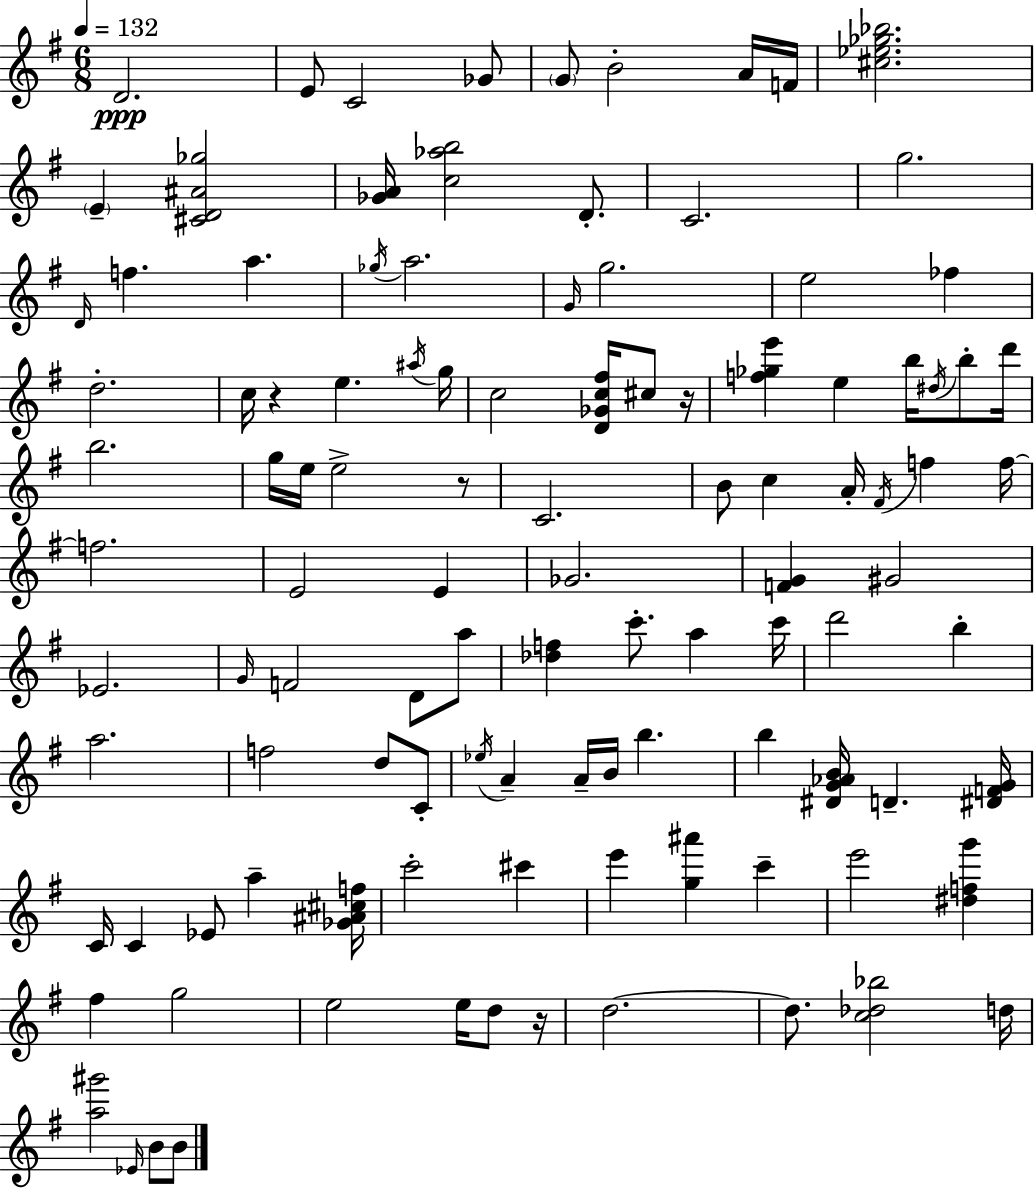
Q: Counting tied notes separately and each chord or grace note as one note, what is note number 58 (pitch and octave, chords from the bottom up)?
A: G4